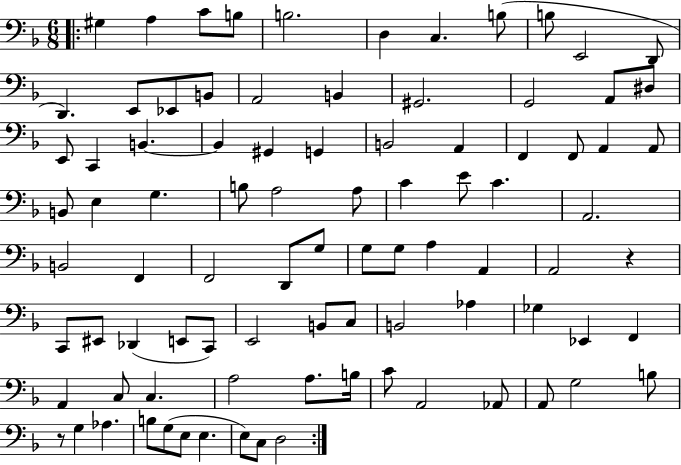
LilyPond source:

{
  \clef bass
  \numericTimeSignature
  \time 6/8
  \key f \major
  \repeat volta 2 { \bar ".|:" gis4 a4 c'8 b8 | b2. | d4 c4. b8( | b8 e,2 d,8 | \break d,4.) e,8 ees,8 b,8 | a,2 b,4 | gis,2. | g,2 a,8 dis8 | \break e,8 c,4 b,4.~ | b,4 gis,4 g,4 | b,2 a,4 | f,4 f,8 a,4 a,8 | \break b,8 e4 g4. | b8 a2 a8 | c'4 e'8 c'4. | a,2. | \break b,2 f,4 | f,2 d,8 g8 | g8 g8 a4 a,4 | a,2 r4 | \break c,8 eis,8 des,4( e,8 c,8) | e,2 b,8 c8 | b,2 aes4 | ges4 ees,4 f,4 | \break a,4 c8 c4. | a2 a8. b16 | c'8 a,2 aes,8 | a,8 g2 b8 | \break r8 g4 aes4. | b8 g8( e8 e4. | e8) c8 d2 | }
}